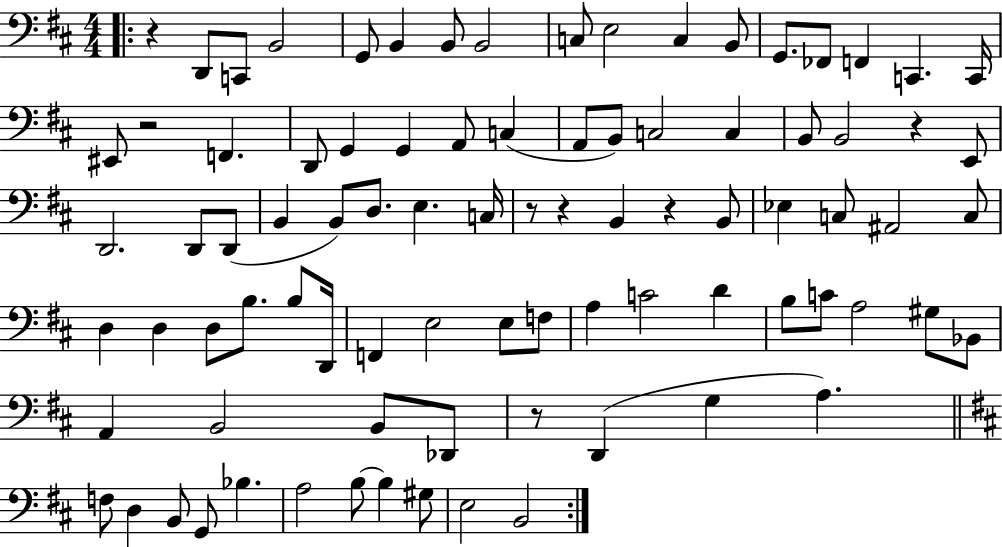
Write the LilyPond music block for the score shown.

{
  \clef bass
  \numericTimeSignature
  \time 4/4
  \key d \major
  \repeat volta 2 { \bar ".|:" r4 d,8 c,8 b,2 | g,8 b,4 b,8 b,2 | c8 e2 c4 b,8 | g,8. fes,8 f,4 c,4. c,16 | \break eis,8 r2 f,4. | d,8 g,4 g,4 a,8 c4( | a,8 b,8) c2 c4 | b,8 b,2 r4 e,8 | \break d,2. d,8 d,8( | b,4 b,8) d8. e4. c16 | r8 r4 b,4 r4 b,8 | ees4 c8 ais,2 c8 | \break d4 d4 d8 b8. b8 d,16 | f,4 e2 e8 f8 | a4 c'2 d'4 | b8 c'8 a2 gis8 bes,8 | \break a,4 b,2 b,8 des,8 | r8 d,4( g4 a4.) | \bar "||" \break \key d \major f8 d4 b,8 g,8 bes4. | a2 b8~ b4 gis8 | e2 b,2 | }
}